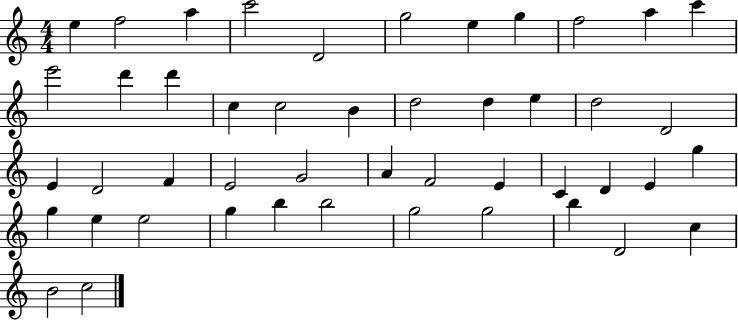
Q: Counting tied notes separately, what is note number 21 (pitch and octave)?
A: D5